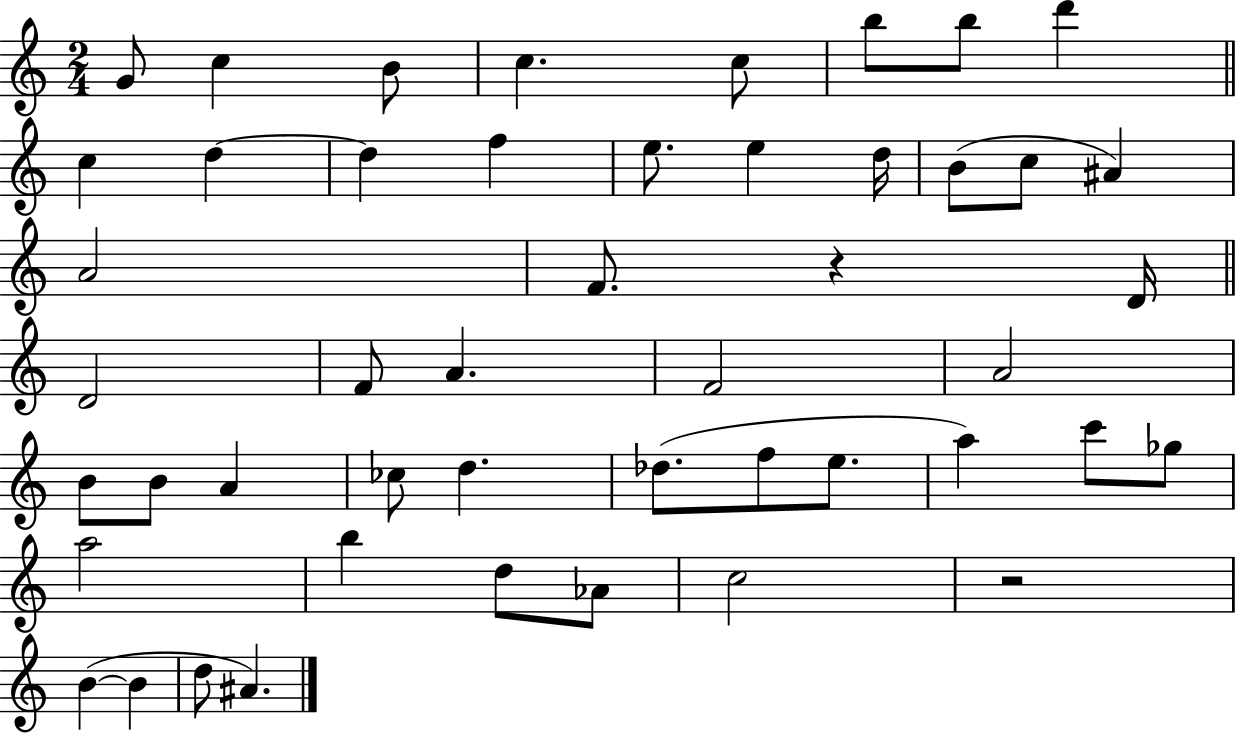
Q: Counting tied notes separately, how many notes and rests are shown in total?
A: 48